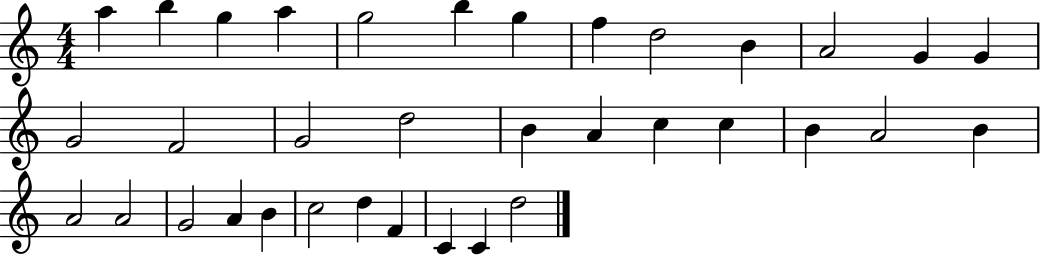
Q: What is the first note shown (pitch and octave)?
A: A5